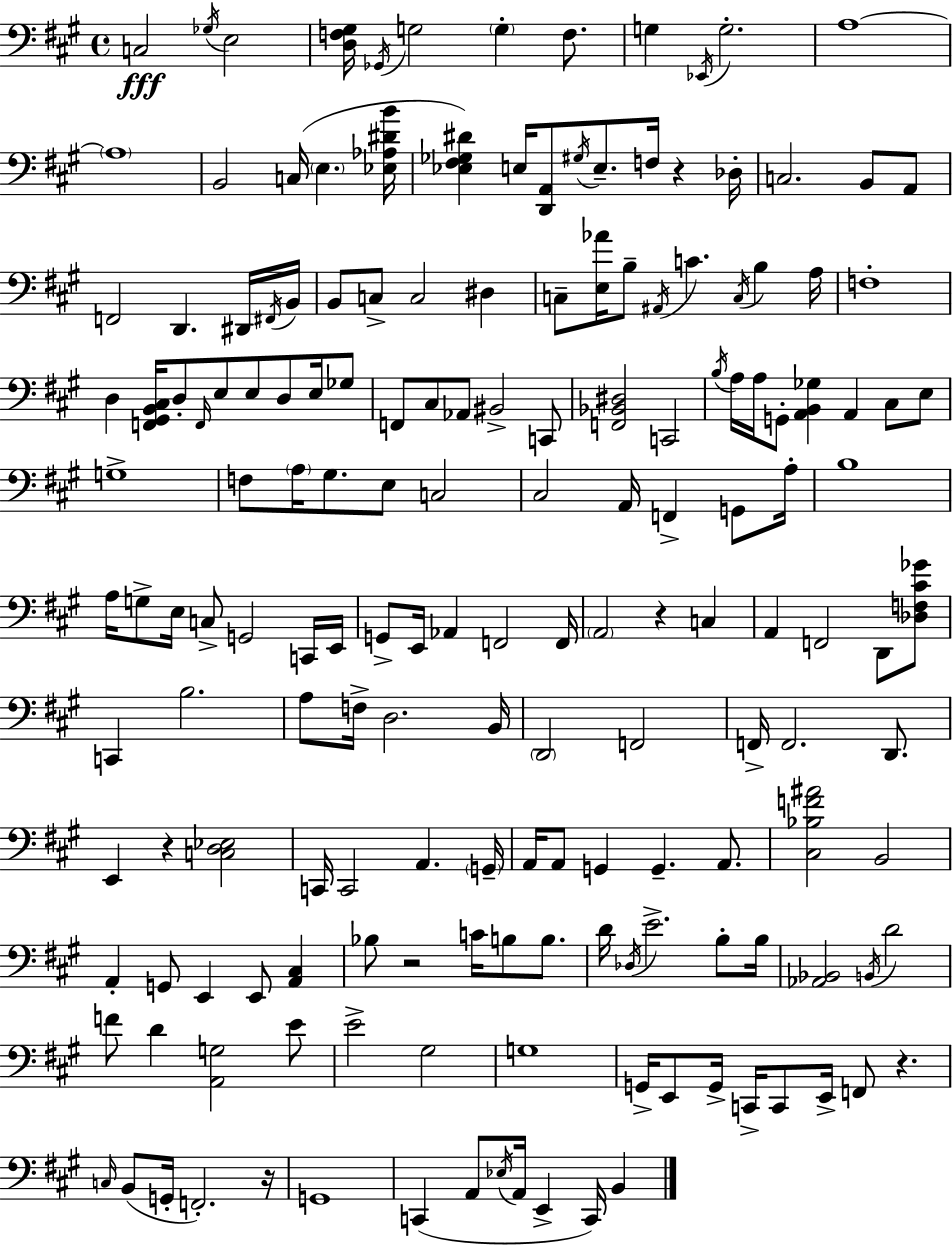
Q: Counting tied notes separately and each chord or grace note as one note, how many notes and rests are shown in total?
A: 172